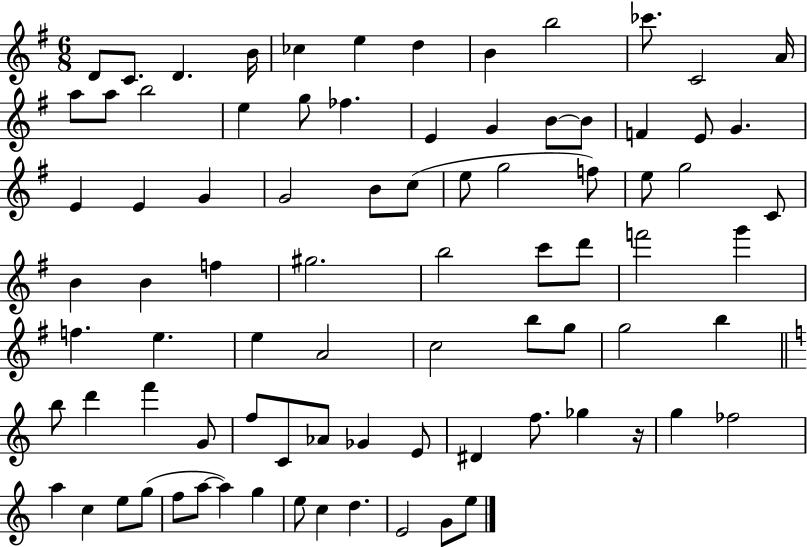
X:1
T:
M:6/8
L:1/8
K:G
D C3/2 D3 B/2 | _c2 e2 d2 | B2 b4 | _c'3/2 =C4 A/2 |
a a b4 | e2 g _f3 | E2 G2 B- B | =F2 E G3 |
E2 E2 G2 | G4 B (c | e g4 =f) | e g4 C |
B2 B2 =f2 | ^g6 | b4 c' d' | =f'4 g'2 |
=f3 e3 | e2 A4 | c4 b g | g4 b2 ||
K:Am
b d'2 f'2 G | f C _A _G2 E | ^D2 f3/2 _g2 z/2 | g2 _f4 |
a2 c2 e (g | f a- a2) g2 | e c2 d3 | E4 G e |]